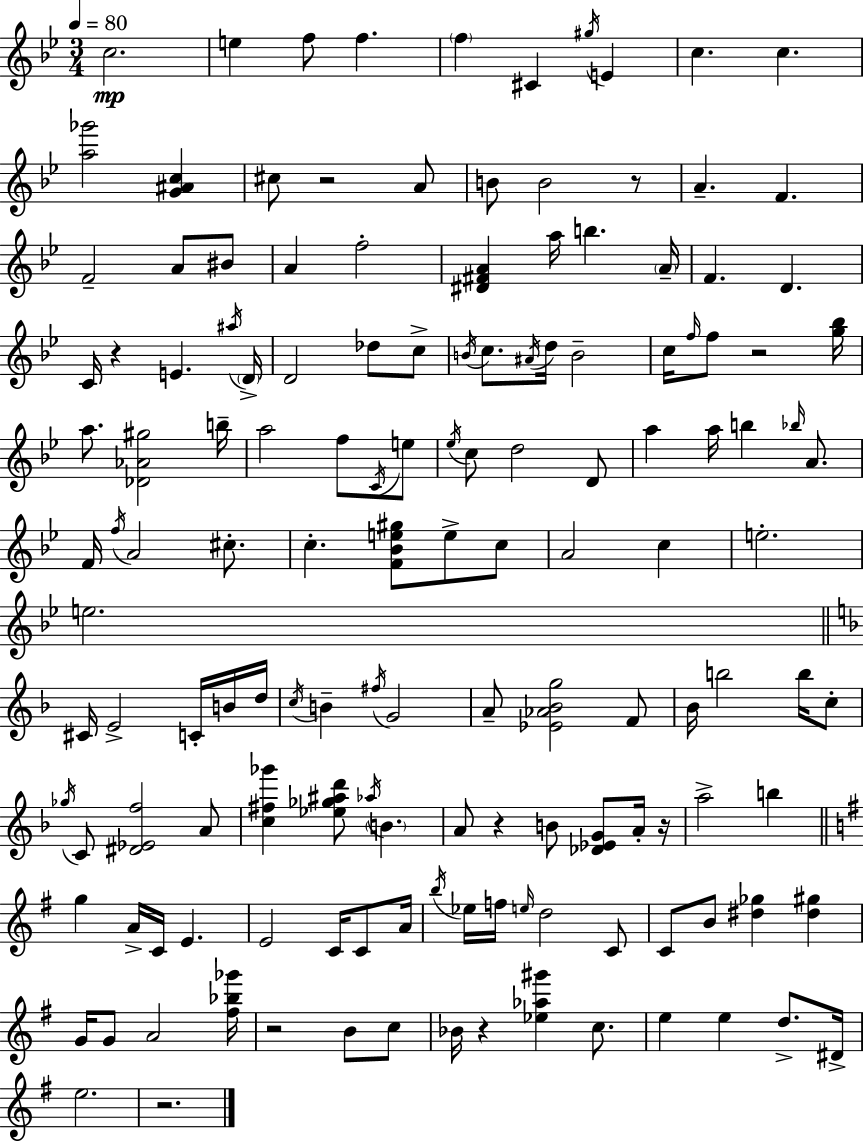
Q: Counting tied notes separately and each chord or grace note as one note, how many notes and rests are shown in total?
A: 144